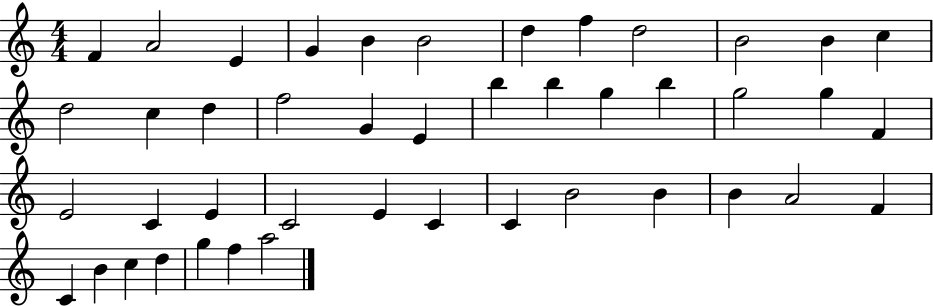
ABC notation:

X:1
T:
M:4/4
L:1/8
K:C
F2 A4 E2 | G2 B2 B4 | d2 f2 d4 | B4 B2 c2 |
d4 c2 d2 | f4 G2 E2 | b2 b2 g2 b2 | g4 g2 F2 |
E4 C2 E2 | C4 E2 C2 | C2 B4 B2 | B2 A4 F2 |
C2 B2 c2 d2 | g2 f2 a4 |]